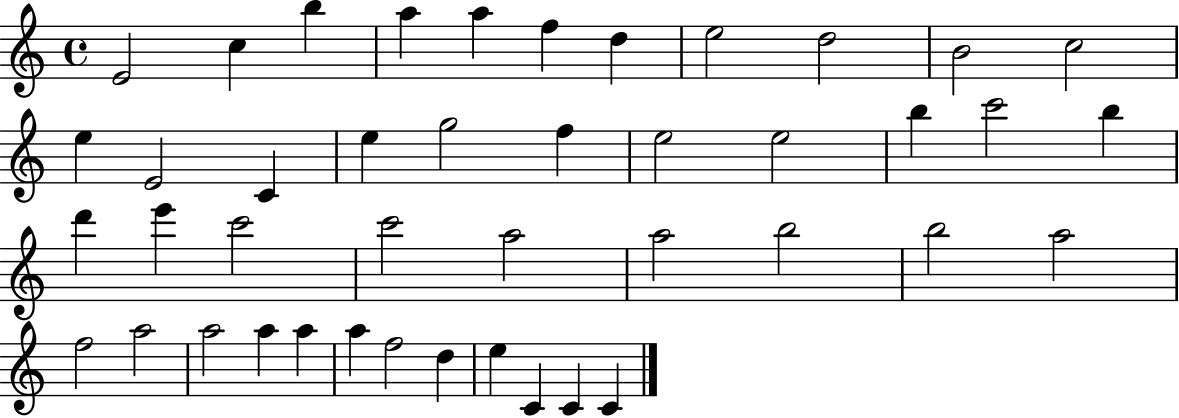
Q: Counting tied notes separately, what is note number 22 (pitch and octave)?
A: B5